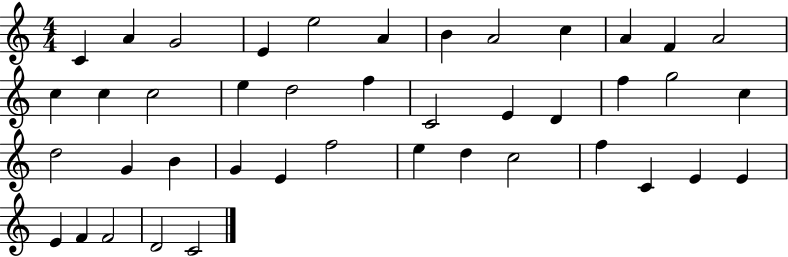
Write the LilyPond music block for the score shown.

{
  \clef treble
  \numericTimeSignature
  \time 4/4
  \key c \major
  c'4 a'4 g'2 | e'4 e''2 a'4 | b'4 a'2 c''4 | a'4 f'4 a'2 | \break c''4 c''4 c''2 | e''4 d''2 f''4 | c'2 e'4 d'4 | f''4 g''2 c''4 | \break d''2 g'4 b'4 | g'4 e'4 f''2 | e''4 d''4 c''2 | f''4 c'4 e'4 e'4 | \break e'4 f'4 f'2 | d'2 c'2 | \bar "|."
}